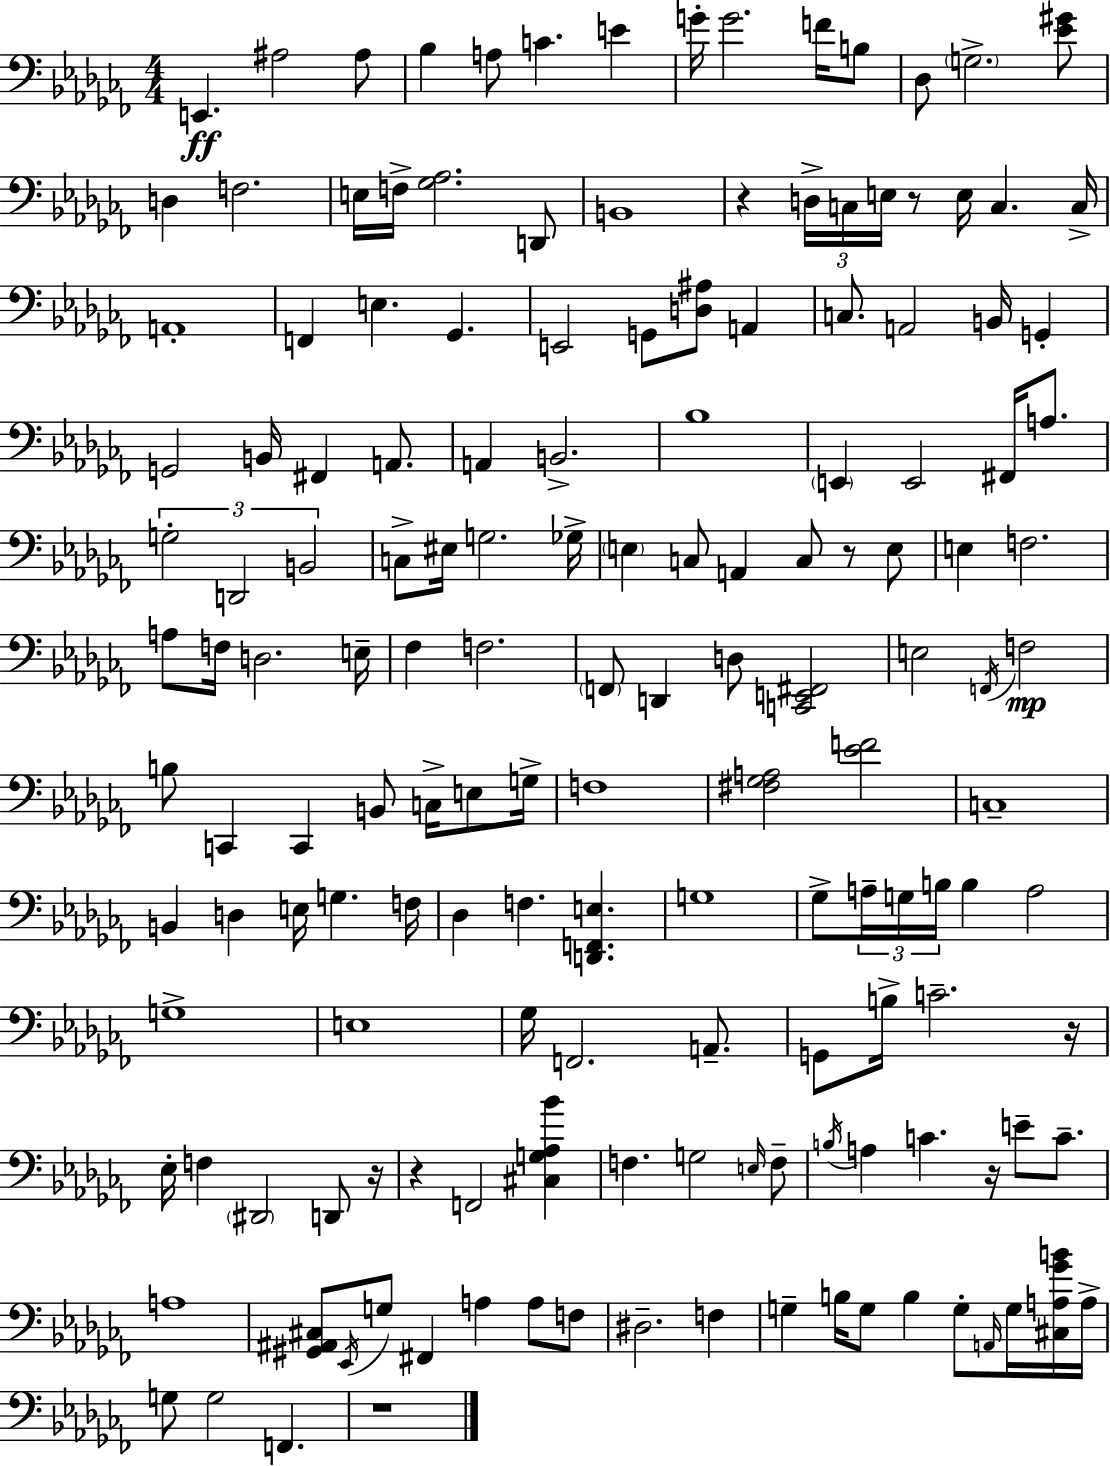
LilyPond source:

{
  \clef bass
  \numericTimeSignature
  \time 4/4
  \key aes \minor
  e,4.\ff ais2 ais8 | bes4 a8 c'4. e'4 | g'16-. g'2. f'16 b8 | des8 \parenthesize g2.-> <ees' gis'>8 | \break d4 f2. | e16 f16-> <ges aes>2. d,8 | b,1 | r4 \tuplet 3/2 { d16-> c16 e16 } r8 e16 c4. c16-> | \break a,1-. | f,4 e4. ges,4. | e,2 g,8 <d ais>8 a,4 | c8. a,2 b,16 g,4-. | \break g,2 b,16 fis,4 a,8. | a,4 b,2.-> | bes1 | \parenthesize e,4 e,2 fis,16 a8. | \break \tuplet 3/2 { g2-. d,2 b,2 } | c8-> eis16 g2. ges16-> | \parenthesize e4 c8 a,4 c8 r8 e8 | e4 f2. | \break a8 f16 d2. e16-- | fes4 f2. | \parenthesize f,8 d,4 d8 <c, e, fis,>2 | e2 \acciaccatura { f,16 }\mp f2 | \break b8 c,4 c,4 b,8 c16-> e8 g16-> | f1 | <fis ges a>2 <ees' f'>2 | c1-- | \break b,4 d4 e16 g4. f16 | des4 f4. <d, f, e>4. | g1 | ges8-> \tuplet 3/2 { a16-- g16 b16 } b4 a2 | \break g1-> | e1 | ges16 f,2. a,8.-- | g,8 b16-> c'2.-- r16 | \break ees16-. f4 \parenthesize dis,2 d,8 r16 | r4 f,2 <cis g aes bes'>4 | f4. g2 \grace { e16 } f8-- | \acciaccatura { b16 } a4 c'4. r16 e'8-- c'8.-- | \break a1 | <gis, ais, cis>8 \acciaccatura { ees,16 } g8 fis,4 a4 a8 f8 | dis2.-- f4 | g4-- b16 g8 b4 g8-. \grace { a,16 } g16 <cis a ges' b'>16 a16-> | \break g8 g2 f,4. | r1 | \bar "|."
}